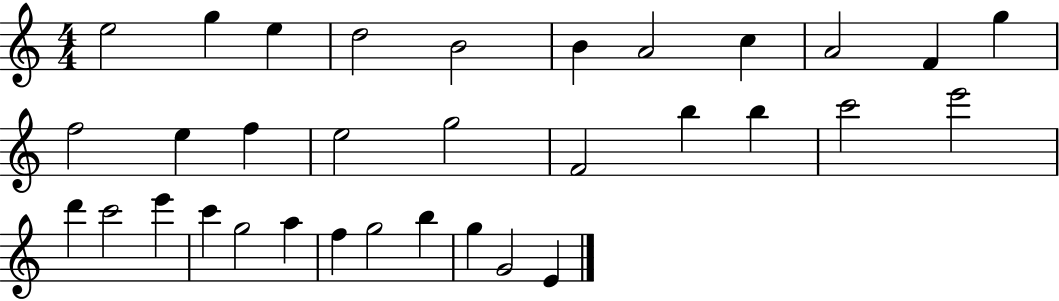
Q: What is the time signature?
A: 4/4